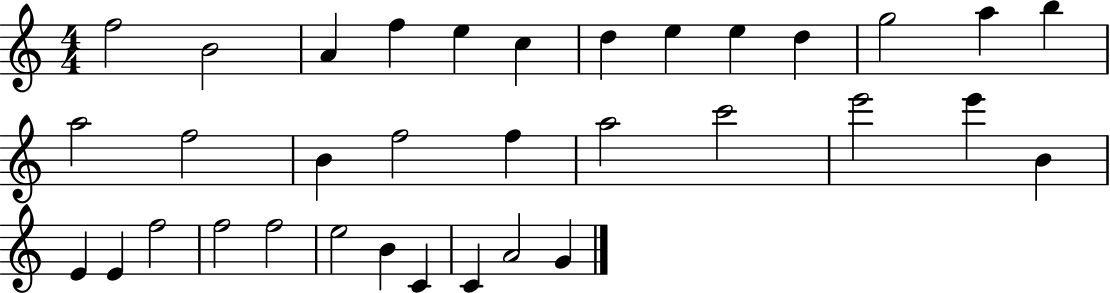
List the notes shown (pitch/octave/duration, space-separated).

F5/h B4/h A4/q F5/q E5/q C5/q D5/q E5/q E5/q D5/q G5/h A5/q B5/q A5/h F5/h B4/q F5/h F5/q A5/h C6/h E6/h E6/q B4/q E4/q E4/q F5/h F5/h F5/h E5/h B4/q C4/q C4/q A4/h G4/q